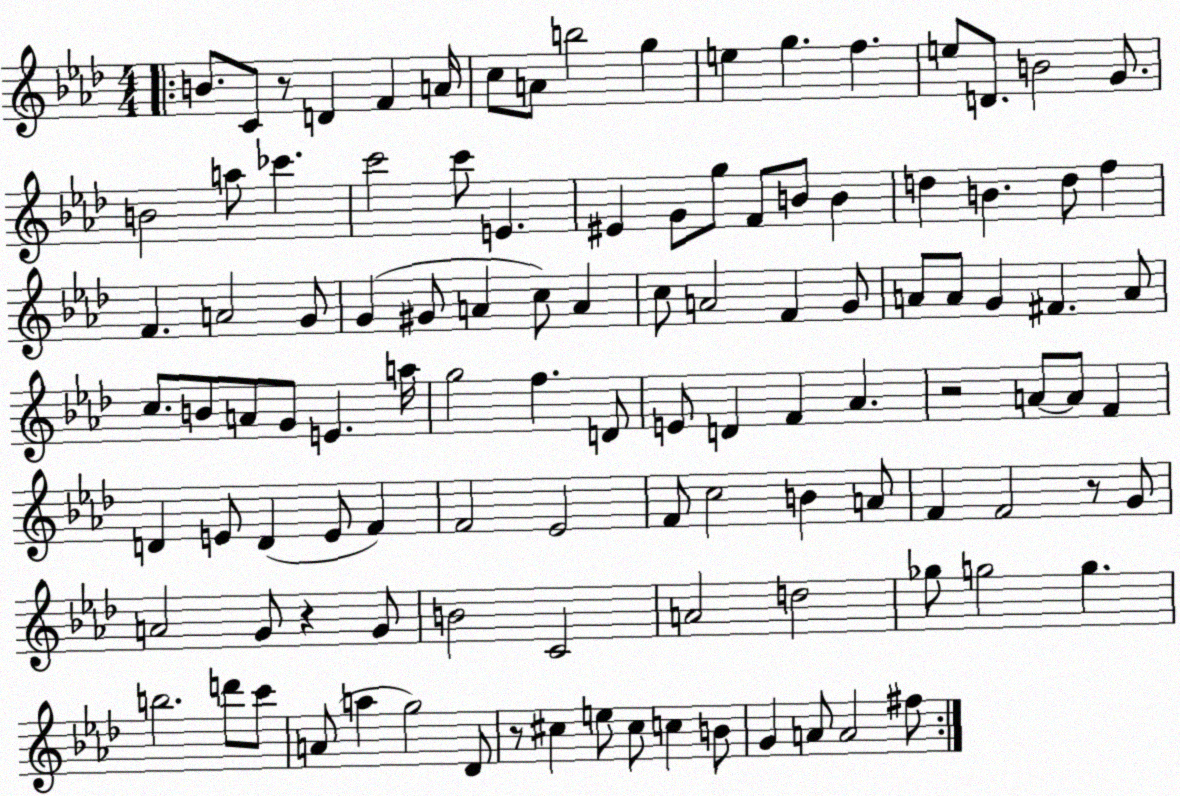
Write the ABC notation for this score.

X:1
T:
M:4/4
L:1/8
K:Ab
|: =B3/2 C z =D2 F2 =A/2 | c =A =b4 g2 | =e2 g3 f3 | =e =D3/2 =B4 G3/2 |
=B4 =a _c'3 | c'4 c' =E3 | ^E2 G g F =B =B2 | =d2 =B3 =d f2 |
F3 =A4 G | (G2 ^G =A2 c) =A2 | c =A4 F2 G | =A =A G2 ^F3 =A |
c3/2 =B =A G =E3 =a/2 | g4 f3 =D | =E =D2 F2 A3 | z4 =A- =A F2 |
=D2 =E (=D2 =E F2) | F4 E4 | F c4 =B2 =A | F2 F4 z G |
=A4 G z2 G | =B4 C4 | =A4 =d4 | _g =g4 =g3 |
=b6 =d' c' | (=A =a2 g4) D | z ^c2 =e ^c =c2 =B | G2 =A =A4 ^f :|